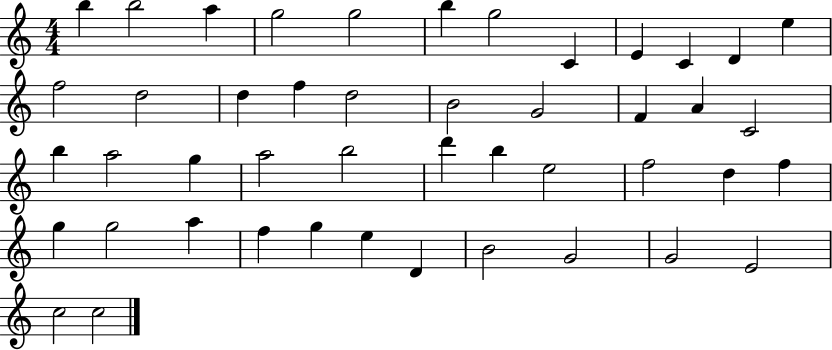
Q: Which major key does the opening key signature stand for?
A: C major